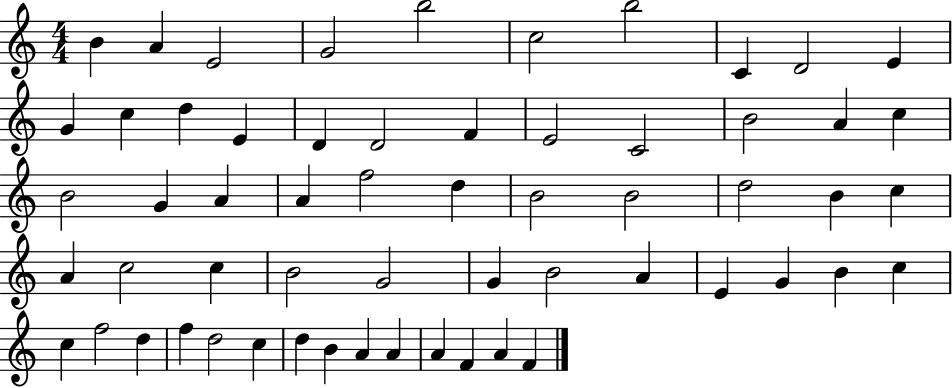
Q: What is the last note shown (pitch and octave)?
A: F4